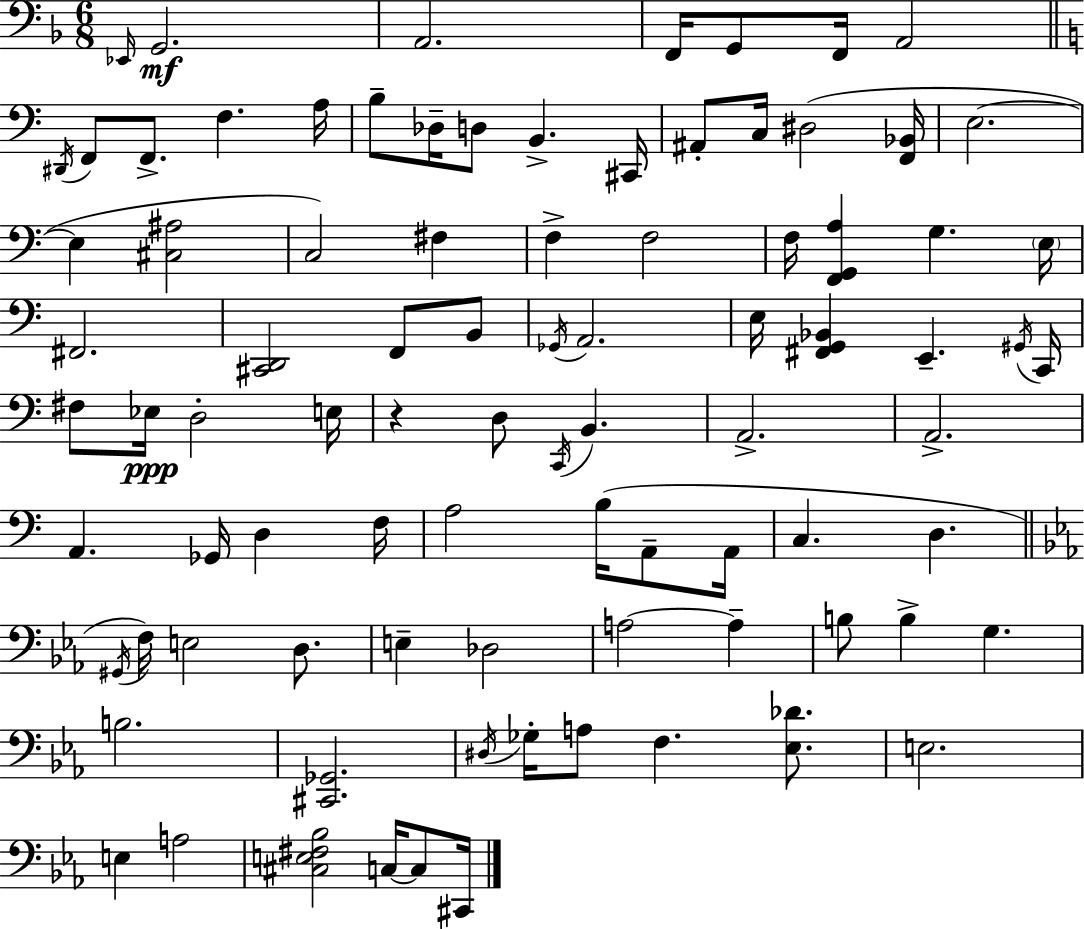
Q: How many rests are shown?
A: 1